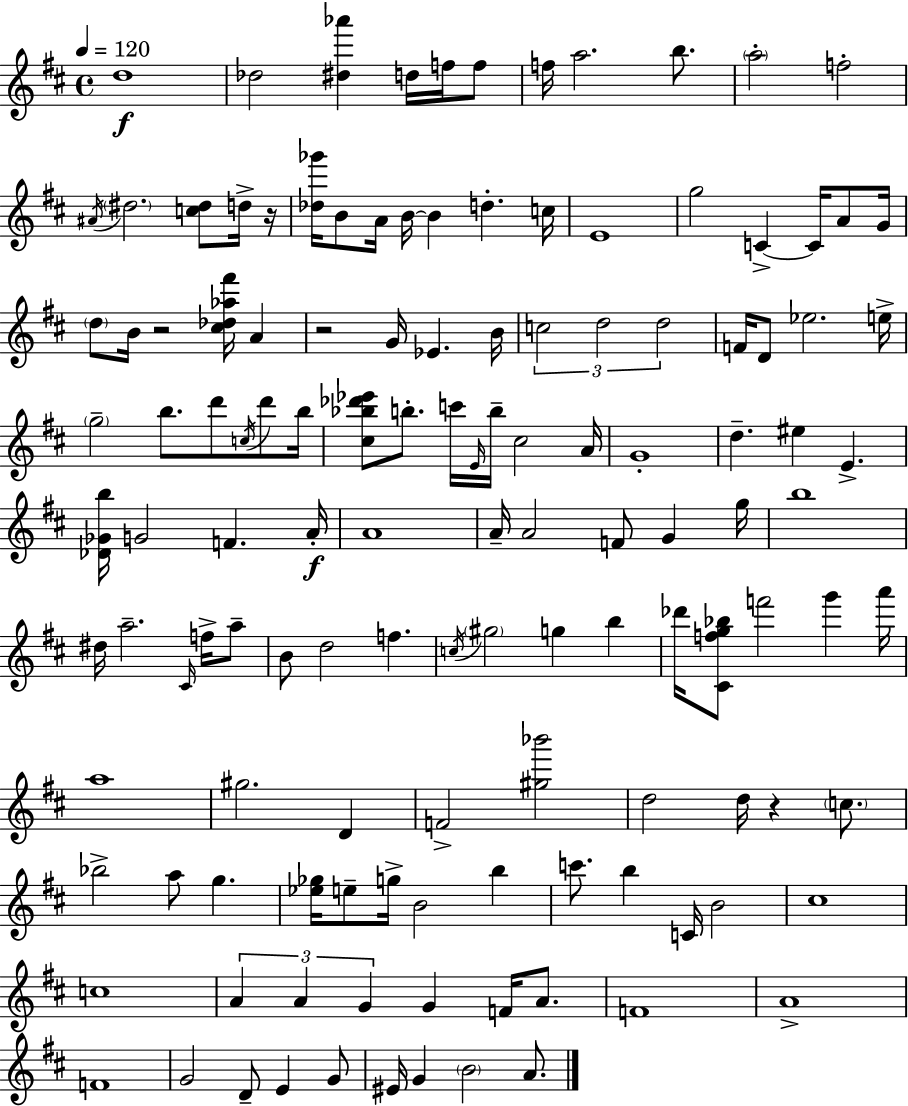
D5/w Db5/h [D#5,Ab6]/q D5/s F5/s F5/e F5/s A5/h. B5/e. A5/h F5/h {A#4/s} D#5/h. [C5,D#5]/e D5/s R/s [Db5,Gb6]/s B4/e A4/s B4/s B4/q D5/q. C5/s E4/w G5/h C4/q C4/s A4/e G4/s D5/e B4/s R/h [C#5,Db5,Ab5,F#6]/s A4/q R/h G4/s Eb4/q. B4/s 3(C5/h D5/h D5/h) F4/s D4/e Eb5/h. E5/s G5/h B5/e. D6/e {C5/s} D6/e B5/s [C#5,Bb5,Db6,Eb6]/e B5/e. C6/s {E4/s} B5/s C#5/h A4/s G4/w D5/q. E#5/q E4/q. [Db4,Gb4,B5]/s G4/h F4/q. A4/s A4/w A4/s A4/h F4/e G4/q G5/s B5/w D#5/s A5/h. {C#4/s} F5/s A5/e B4/e D5/h F5/q. {C5/s} G#5/h G5/q B5/q Db6/s [C#4,F5,G5,Bb5]/e F6/h G6/q A6/s A5/w G#5/h. D4/q F4/h [G#5,Bb6]/h D5/h D5/s R/q C5/e. Bb5/h A5/e G5/q. [Eb5,Gb5]/s E5/e G5/s B4/h B5/q C6/e. B5/q C4/s B4/h C#5/w C5/w 3(A4/q A4/q G4/q) G4/q F4/s A4/e. F4/w A4/w F4/w G4/h D4/e E4/q G4/e E#4/s G4/q B4/h A4/e.